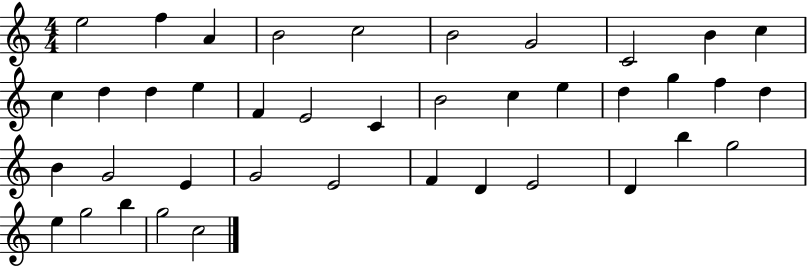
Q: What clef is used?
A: treble